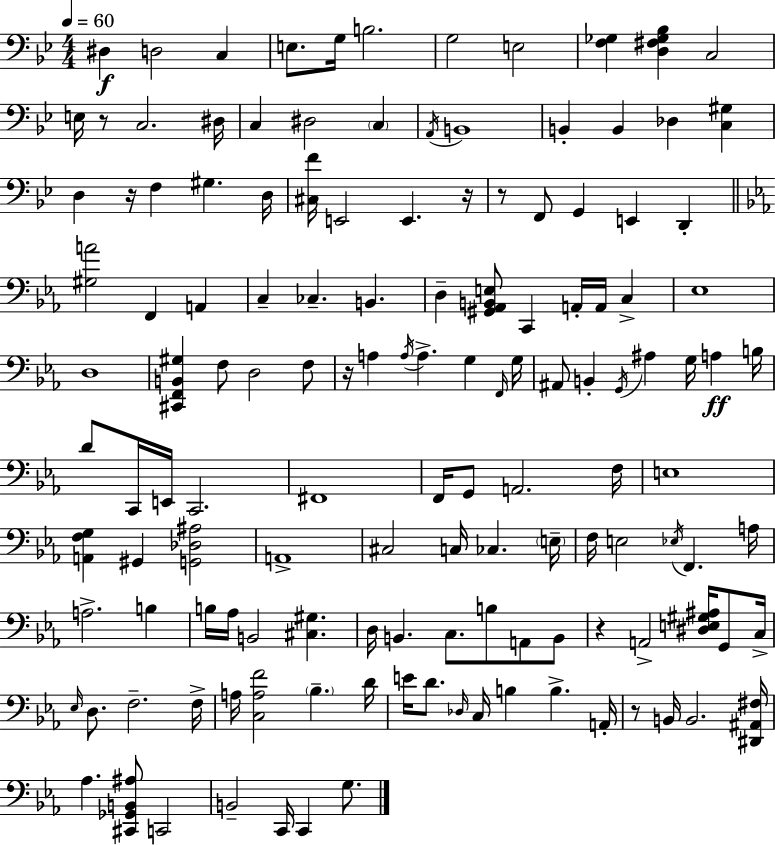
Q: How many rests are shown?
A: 7